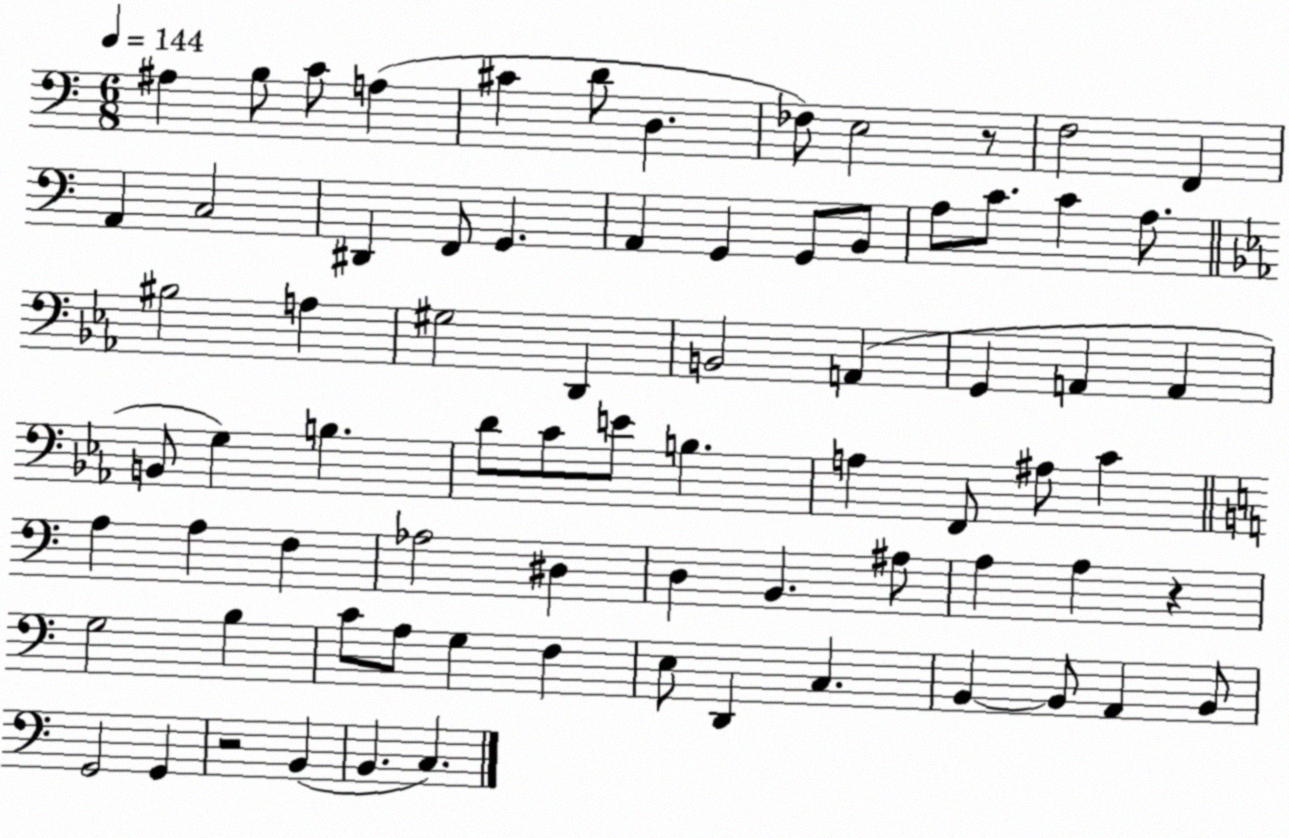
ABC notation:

X:1
T:
M:6/8
L:1/8
Q:1/4=144
K:C clef=bass
^A,2 B, C (=A,2 | ^C2 D D,3 | _F,) E,4 z | F,4 F,,2 |
A,,2 C,4 | ^D,,2 F,, G,,3 | A,,2 G,,2 G,, B,, | A, C3/2 C2 A,3/2 ||
K:Eb clef=bass
^B,4 =A,2 | ^G,4 D,,2 | =B,,4 (=A,,2 | G,,2 =A,,2 =A,,2 |
=B,, G,2) =B,3 | D C =E =B,3 | =A,2 F,, ^A, C2 ||
K:Am clef=bass
A,2 A,2 F,2 | _A,4 ^D,2 | D,2 B,,3 ^A, | A,2 A,2 z2 |
G,4 B,2 | C A, G,2 F,2 | E, D,,2 C,3 | B,,2- B,, A,,2 B,, |
G,,4 G,,2 | z4 (B,,2 | B,,3 C,3) |]